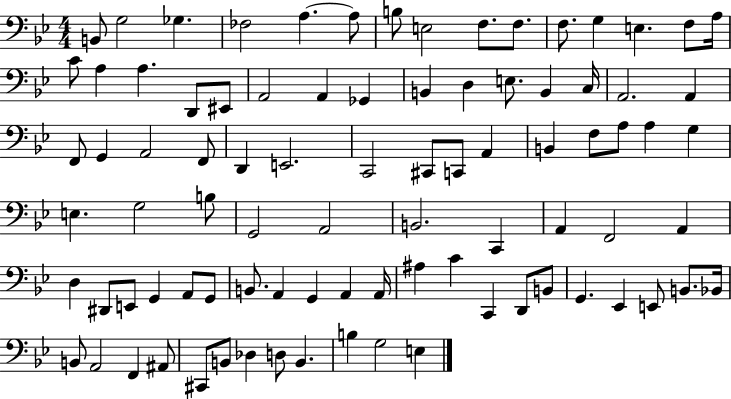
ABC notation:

X:1
T:
M:4/4
L:1/8
K:Bb clef=bass
=B,, G,4 _G,3 | _F,4 A,3- A, | =B, =E,4 F,3/2 F,3/2 | F,3/2 G,2 =E,3 F, A,/2 |
C A,2 A,3 D,, ^E,, | A,,4 A,,2 _G,,2 | =B,,2 D,2 =E,3/2 =B,,2 C,/2 | A,,6 A,,2 |
F,, G,,2 A,,4 F,, | D,,2 =E,,6 | C,,4 ^C,, =C,, A,,2 | =B,,2 F, A, A,2 G,2 |
=E,3 G,4 =B, | G,,4 A,,4 | =B,,6 C,,2 | A,,2 F,,4 A,,2 |
D,2 ^D,, =E,, G,,2 A,, G,, | =B,,3/2 A,,2 G,,2 A,,2 A,,/2 | ^A,2 C2 C,,2 D,, =B,, | G,,3 E,,2 =E,, =B,,3/2 _B,,/2 |
=B,, A,,4 F,,2 ^A,, | ^C,, =B,, _D,2 =D, =B,,3 | =B,2 G,4 =E,2 |]